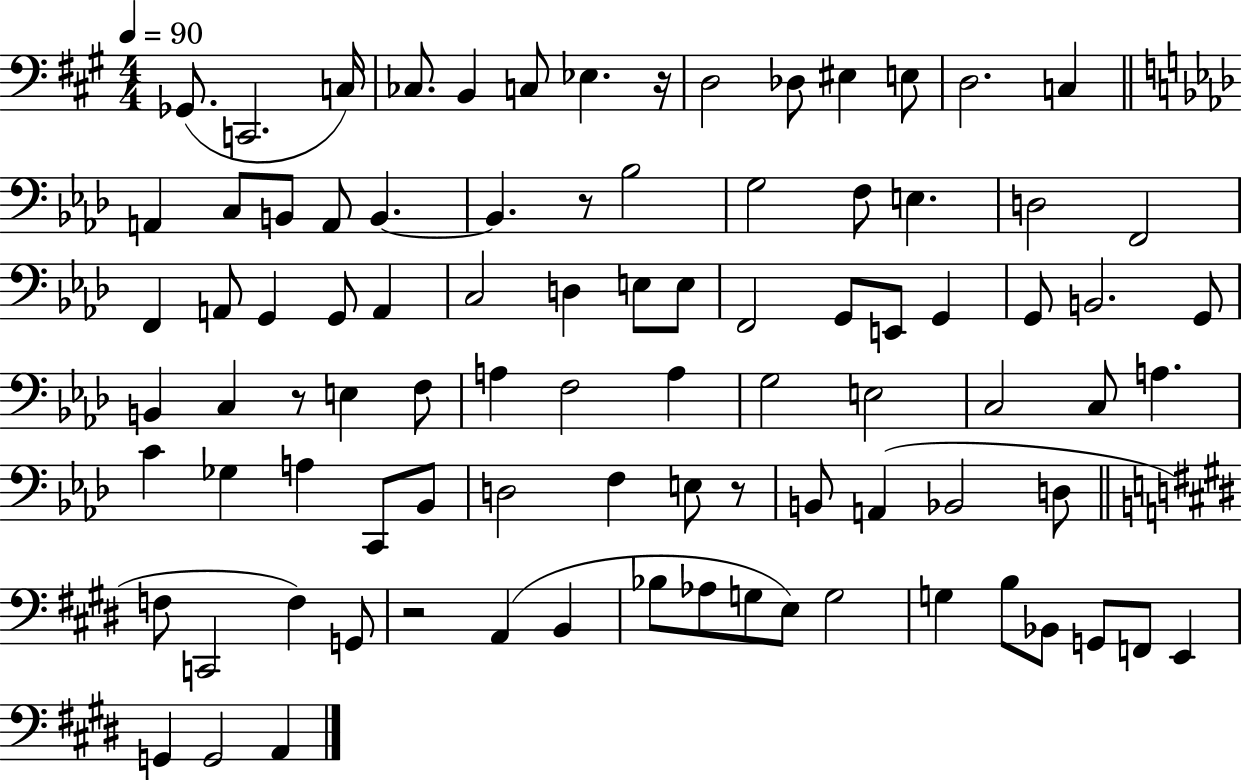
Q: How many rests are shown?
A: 5